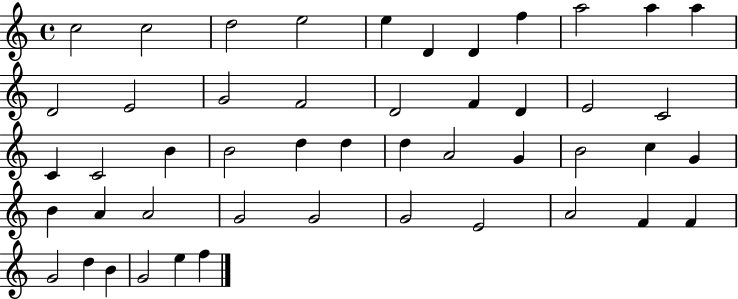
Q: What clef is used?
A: treble